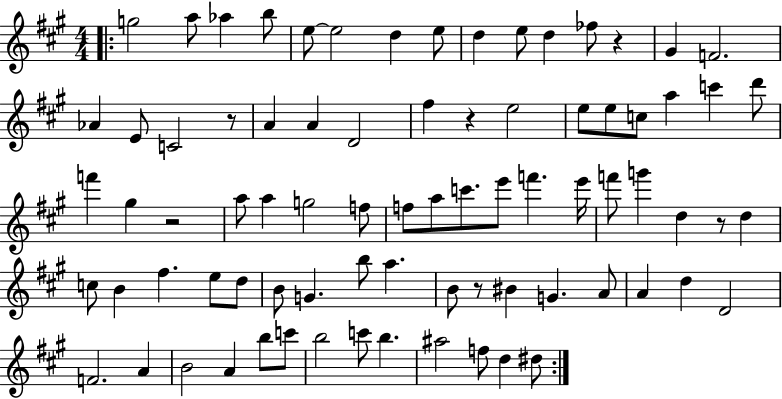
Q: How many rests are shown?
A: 6